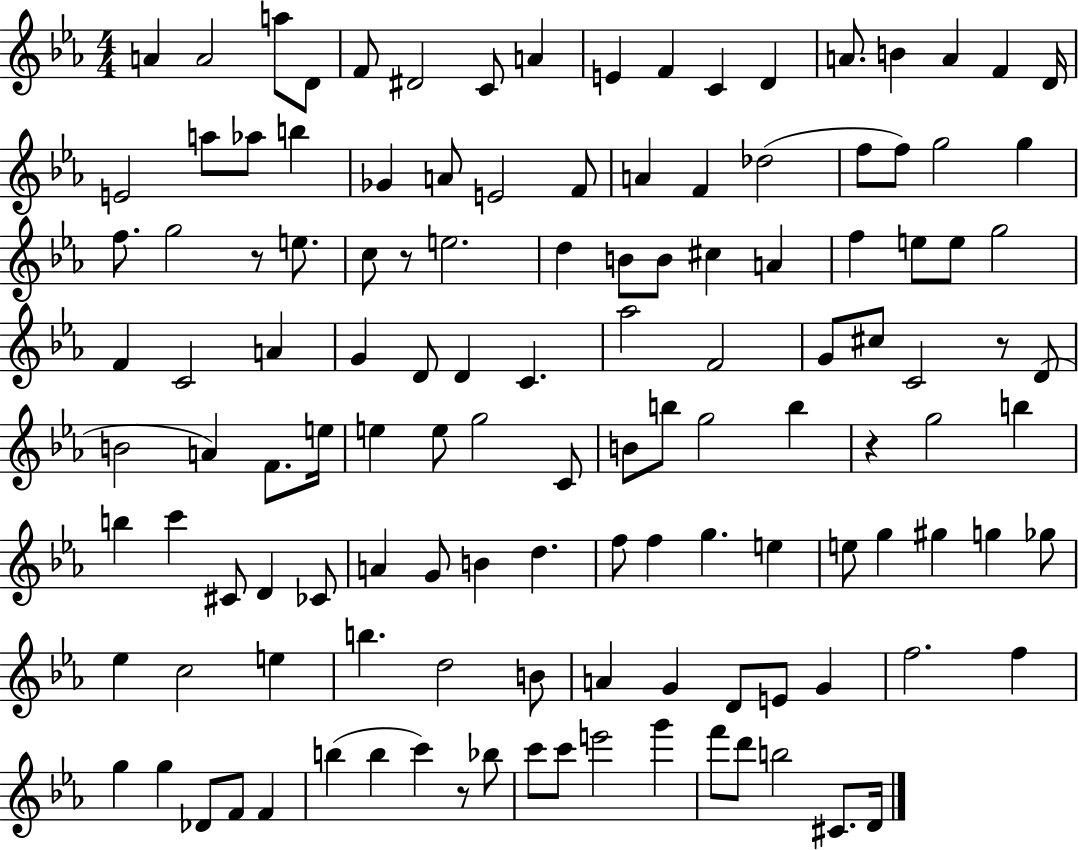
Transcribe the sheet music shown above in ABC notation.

X:1
T:
M:4/4
L:1/8
K:Eb
=A2 =A4 =a D | F ^D4 C =A2 | =E2 F2 C2 D2 | =A3/2 =B2 =A2 F2 D/2 |
=E4 =a _a =b2 | _G2 =A =E4 F | =A2 F2 (_d4 | f f) g4 g2 |
f3/2 g4 z =e3/2 | c z =e6 | d2 =B =B ^c2 =A2 | f2 =e =e g4 |
F2 C4 =A2 | G2 D D2 C3 | a4 F4 | G ^c =C4 z (D |
=B4 =A2) F3/2 =e/2 | =e2 =e g4 C | =B =b g4 =b2 | z2 g4 =b2 |
=b2 c'2 ^C D2 _C | =A2 G =B2 d3 | f f2 g3 =e2 | =e g2 ^g2 =g2 _g |
e2 c4 =e2 | =b3 d4 =B | =A2 G2 D =E G2 | f6 f2 |
g2 g2 _D F F2 | (=b2 =b2 c'2) z _b | c' c' =e'4 g'2 | f' d' =b4 ^C3/2 D/2 |]